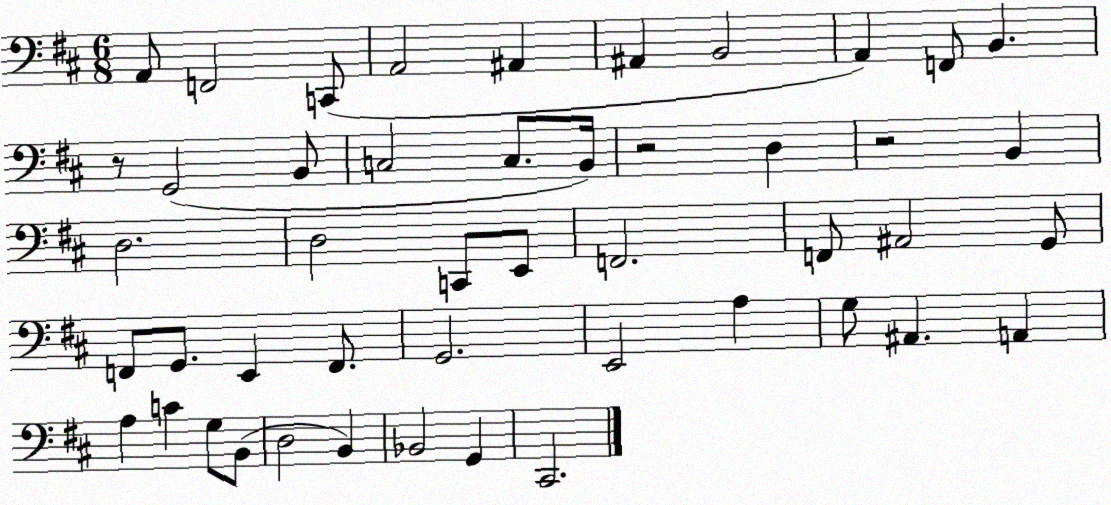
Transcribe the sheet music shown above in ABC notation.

X:1
T:
M:6/8
L:1/8
K:D clef=bass
A,, =F,,4 (=C,, | A,,4 ^A,,2 | ^A,,2 B,,4 | A,,2) =F,, B,,3 |
z (G,,4 B,, | =C,4 =C,3/2 B,,/2) | z4 D,2 | z4 B,,2 |
D,6 | D,4 =C,, E,, | =F,,6 | =F,, ^A,,4 G,, |
=F,, G,,3/2 E,,2 =F,,3/2 | G,,6 | E,,4 A,2 | G, ^A,,3 =A,,2 |
A,2 =C2 G, (B,, | D,4 B,,2) | _B,,4 G,,2 | C,,6 |]